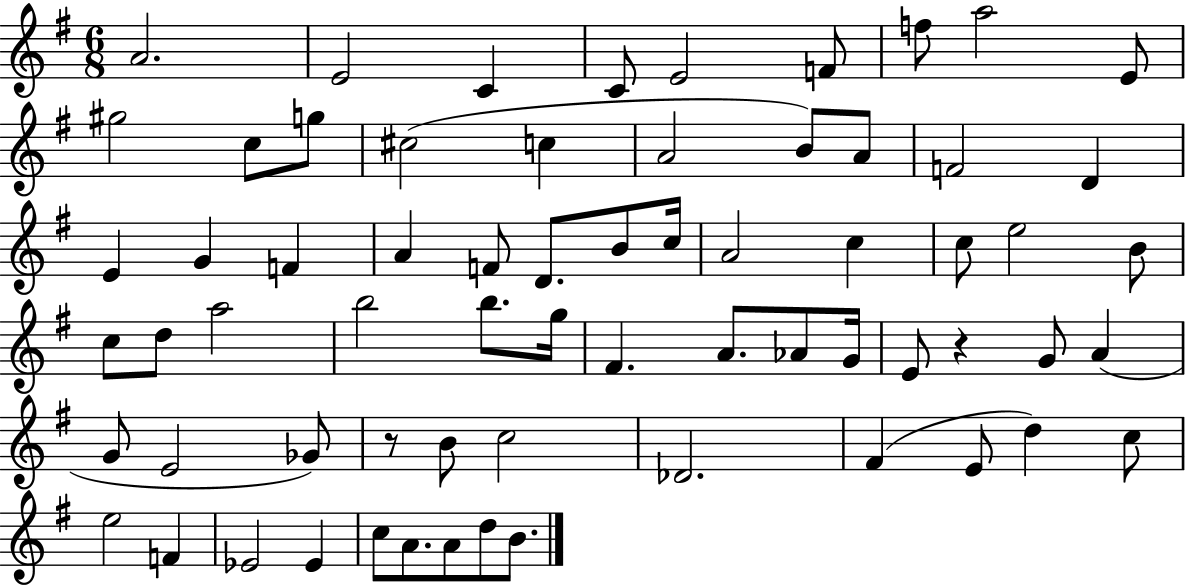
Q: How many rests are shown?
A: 2